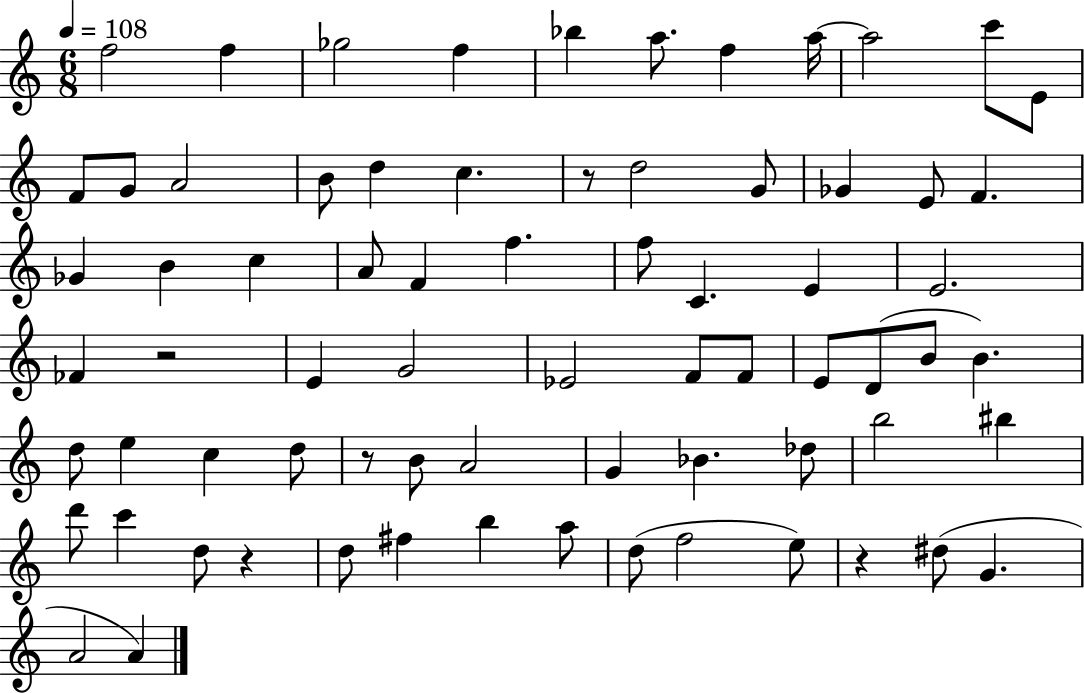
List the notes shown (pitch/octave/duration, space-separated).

F5/h F5/q Gb5/h F5/q Bb5/q A5/e. F5/q A5/s A5/h C6/e E4/e F4/e G4/e A4/h B4/e D5/q C5/q. R/e D5/h G4/e Gb4/q E4/e F4/q. Gb4/q B4/q C5/q A4/e F4/q F5/q. F5/e C4/q. E4/q E4/h. Fb4/q R/h E4/q G4/h Eb4/h F4/e F4/e E4/e D4/e B4/e B4/q. D5/e E5/q C5/q D5/e R/e B4/e A4/h G4/q Bb4/q. Db5/e B5/h B#5/q D6/e C6/q D5/e R/q D5/e F#5/q B5/q A5/e D5/e F5/h E5/e R/q D#5/e G4/q. A4/h A4/q